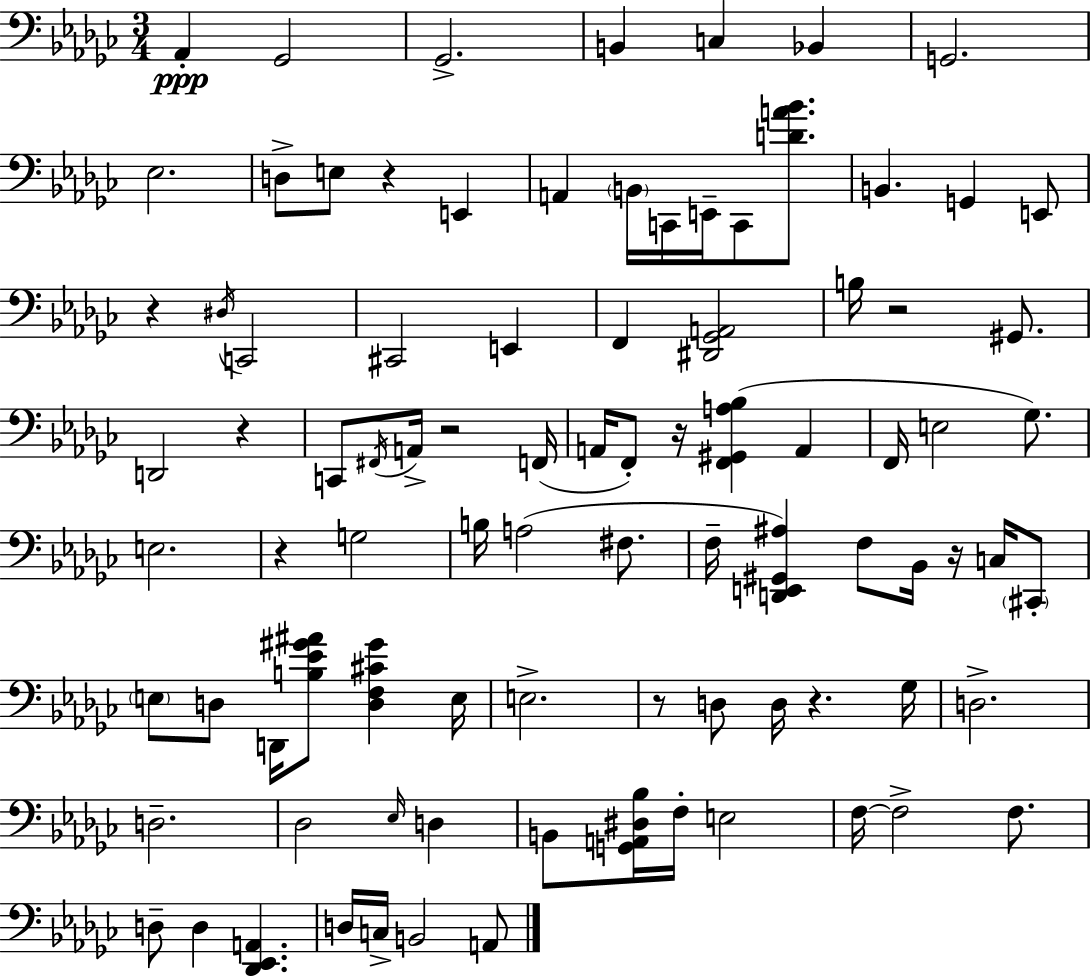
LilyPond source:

{
  \clef bass
  \numericTimeSignature
  \time 3/4
  \key ees \minor
  aes,4-.\ppp ges,2 | ges,2.-> | b,4 c4 bes,4 | g,2. | \break ees2. | d8-> e8 r4 e,4 | a,4 \parenthesize b,16 c,16 e,16-- c,8 <d' a' bes'>8. | b,4. g,4 e,8 | \break r4 \acciaccatura { dis16 } c,2 | cis,2 e,4 | f,4 <dis, ges, a,>2 | b16 r2 gis,8. | \break d,2 r4 | c,8 \acciaccatura { fis,16 } a,16-> r2 f,16( | a,16 f,8-.) r16 <f, gis, a bes>4( a,4 | f,16 e2 ges8.) | \break e2. | r4 g2 | b16 a2( fis8. | f16-- <d, e, gis, ais>4) f8 bes,16 r16 c16 \parenthesize cis,8-. | \break \parenthesize e8 d8 d,16 <b ees' gis' ais'>8 <d f cis' gis'>4 e16 | e2.-> | r8 d8 d16 r4. ges16 | d2.-> | \break d2.-- | des2 \grace { ees16 } d4 | b,8 <g, a, dis bes>16 f16-. e2 | f16~ f2-> f8. | \break d8-- d4 <des, ees, a,>4. | d16 c16-> b,2 a,8 | \bar "|."
}